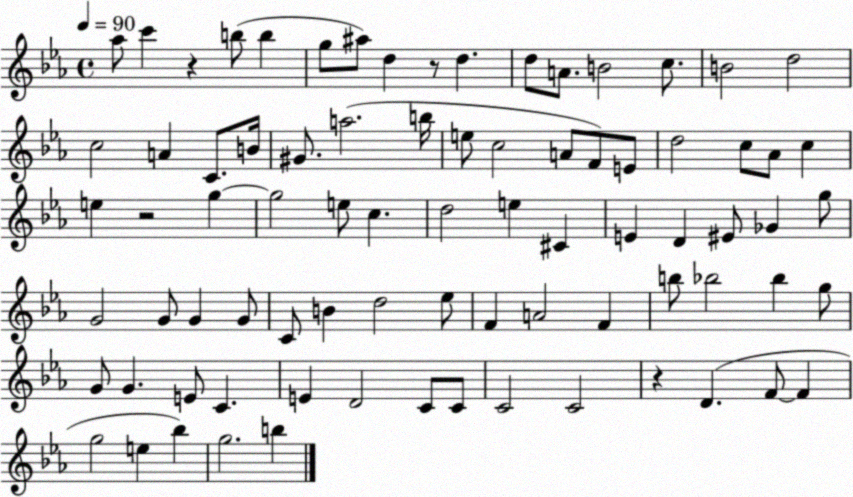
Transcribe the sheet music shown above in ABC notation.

X:1
T:
M:C
L:1/8
Q:1/4=90
K:Eb
a c'2 z2 (=b =b2 | g ^a) d2 z d3 | d =A3/2 =B4 c3/2 | =B4 d4 |
c4 =A2 C3/2 =B/2 | ^G3/2 (=a6 =b/2 | =e c4 =A F) =E | d4 c A c2 |
=e2 z4 g2- | g4 =e c3 | d4 =e2 ^C2 | =E2 D2 ^E _G2 =g |
G4 G G2 G | C =B2 d4 e | F2 =A4 F2 | =b _b4 _b2 g |
G G3 =E C3 | =E2 D4 C C | C4 C4 | z2 (D3 F- F2 |
g4 =e2 b2) | g6 =b2 |]